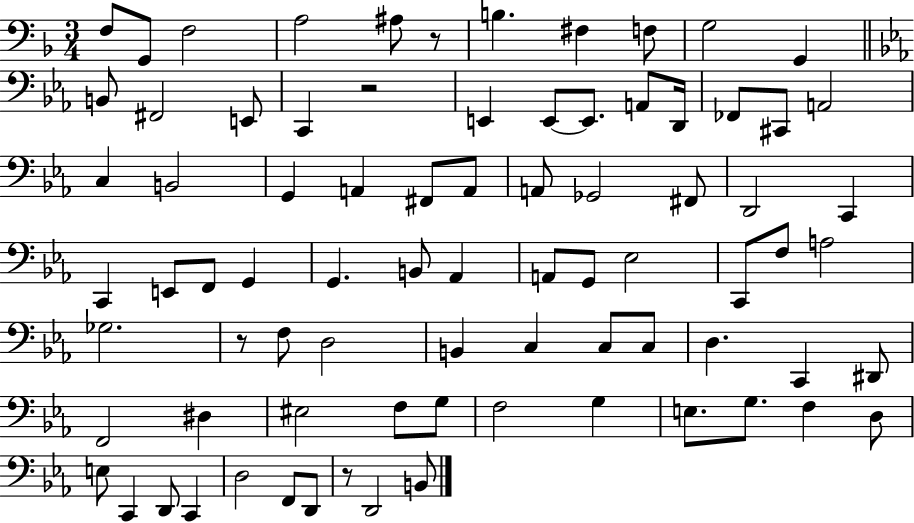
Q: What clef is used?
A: bass